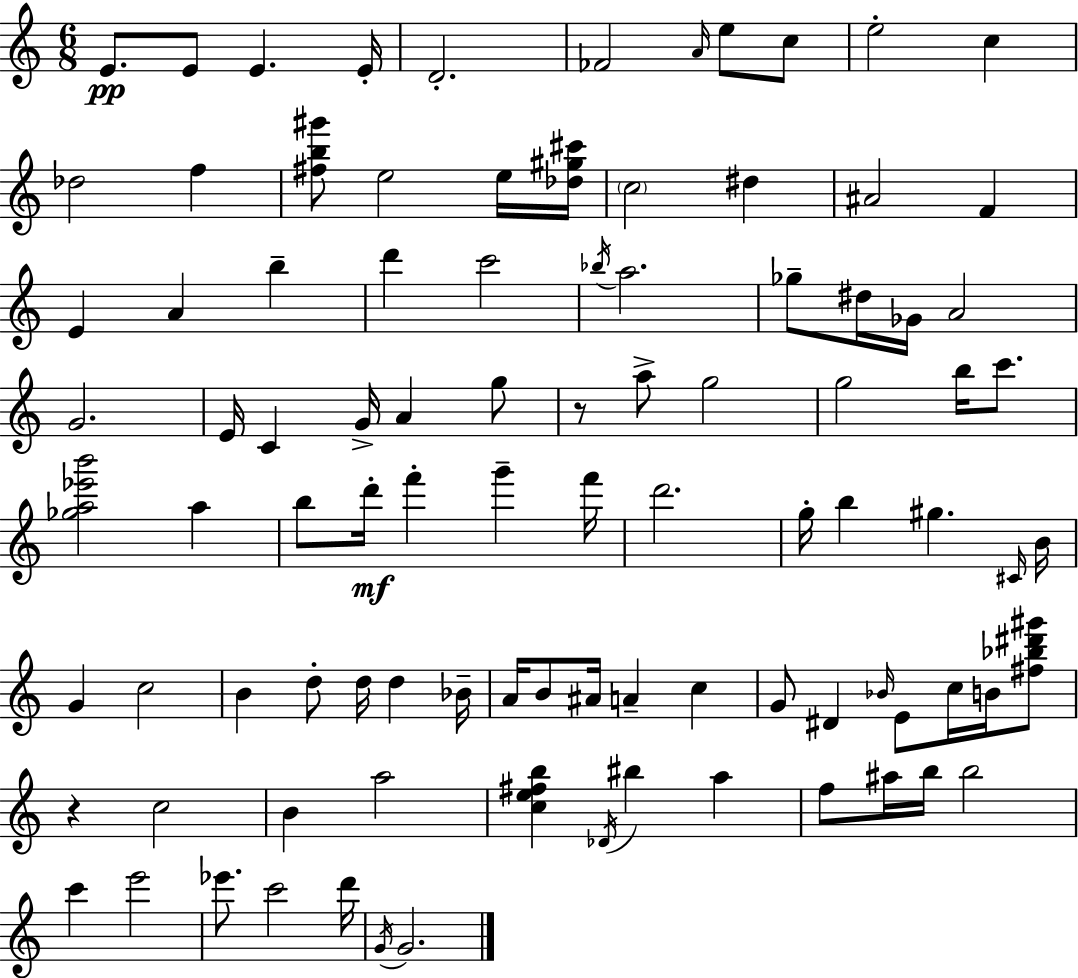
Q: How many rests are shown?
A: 2